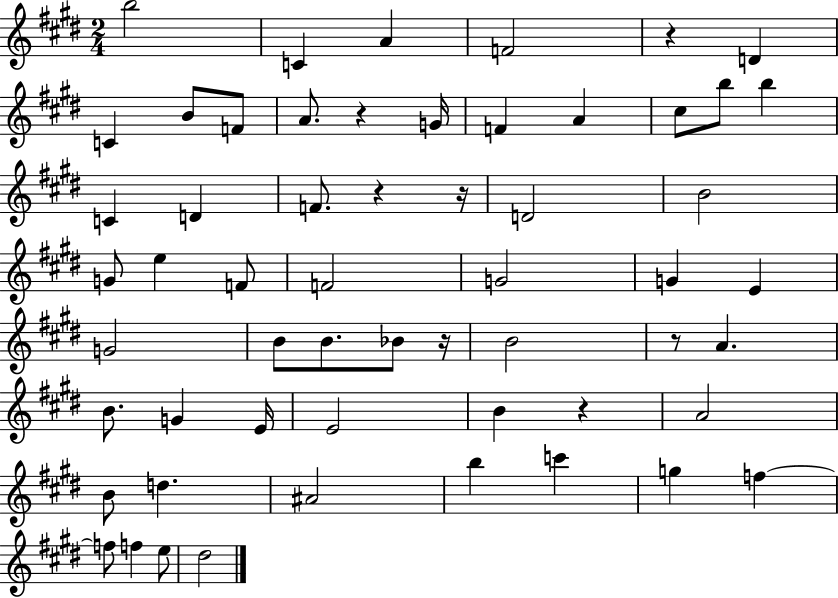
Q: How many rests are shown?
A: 7